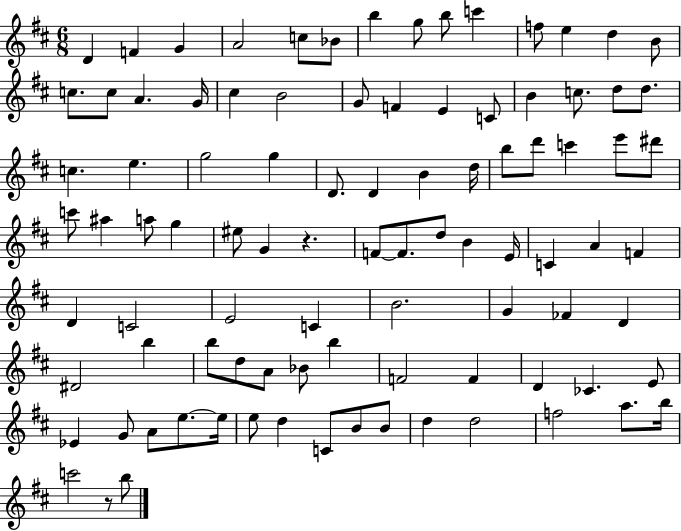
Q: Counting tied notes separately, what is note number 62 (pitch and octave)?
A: Fb4